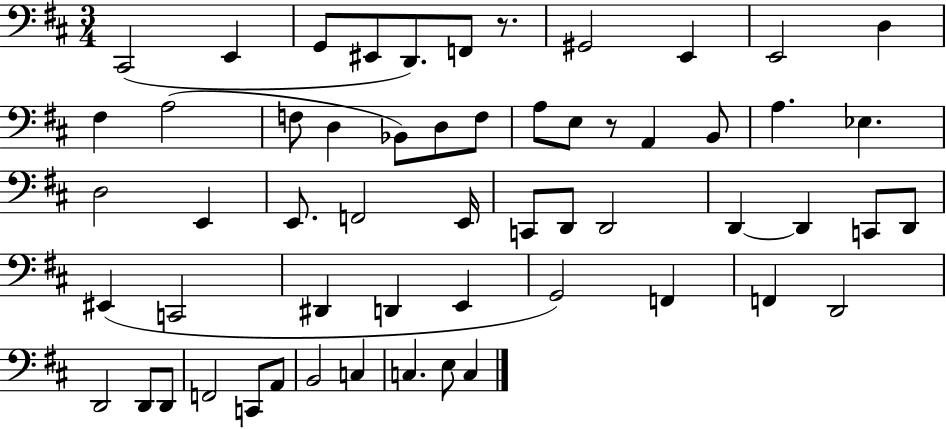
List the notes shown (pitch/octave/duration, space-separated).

C#2/h E2/q G2/e E#2/e D2/e. F2/e R/e. G#2/h E2/q E2/h D3/q F#3/q A3/h F3/e D3/q Bb2/e D3/e F3/e A3/e E3/e R/e A2/q B2/e A3/q. Eb3/q. D3/h E2/q E2/e. F2/h E2/s C2/e D2/e D2/h D2/q D2/q C2/e D2/e E#2/q C2/h D#2/q D2/q E2/q G2/h F2/q F2/q D2/h D2/h D2/e D2/e F2/h C2/e A2/e B2/h C3/q C3/q. E3/e C3/q